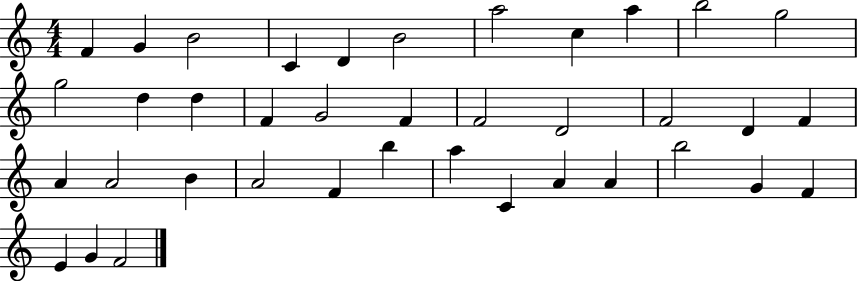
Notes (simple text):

F4/q G4/q B4/h C4/q D4/q B4/h A5/h C5/q A5/q B5/h G5/h G5/h D5/q D5/q F4/q G4/h F4/q F4/h D4/h F4/h D4/q F4/q A4/q A4/h B4/q A4/h F4/q B5/q A5/q C4/q A4/q A4/q B5/h G4/q F4/q E4/q G4/q F4/h